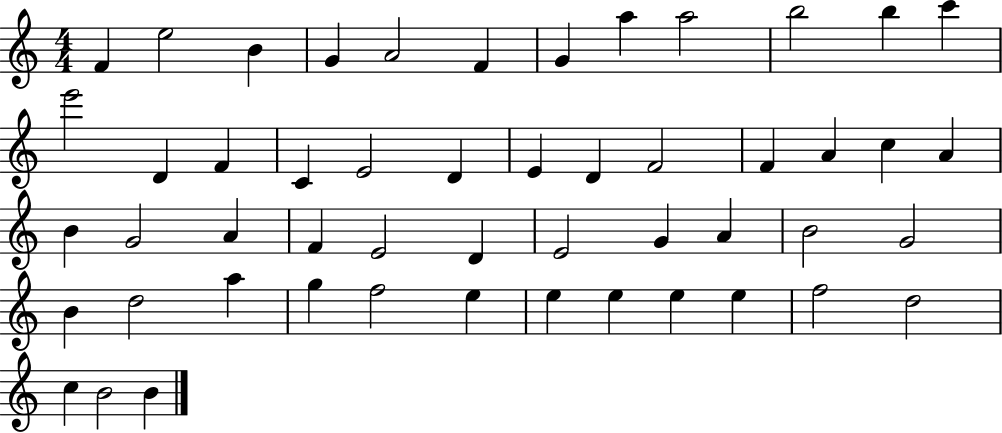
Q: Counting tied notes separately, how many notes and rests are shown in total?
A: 51